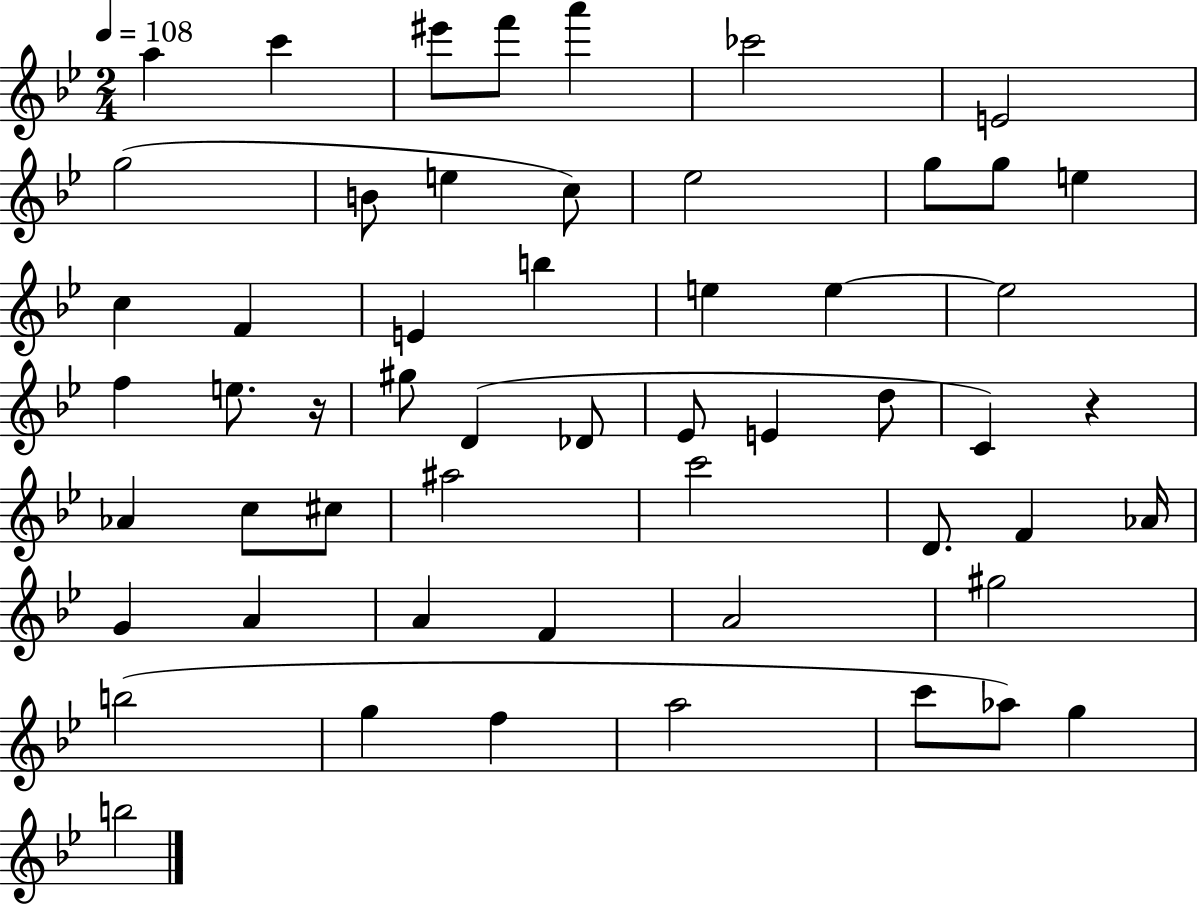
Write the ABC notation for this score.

X:1
T:
M:2/4
L:1/8
Q:1/4=108
K:Bb
a2 c'2 | ^e' f' a'2 | _c'4 | =E4 |
(g4 | =B =e2 c) | e4 | g g =e2 |
c2 F2 | =E2 =b2 | =e2 =e2- | =e4 |
f2 =e3/2 z/2 | ^g (D2 _D | E =E2 d | C2) z2 |
_A2 c ^c | ^a4 | c'4 | D3/2 F2 _A/2 |
G2 A2 | A2 F2 | A4 | ^g4 |
(=b4 | g2 f2 | a4 | c' _a) g2 |
=b4 |]